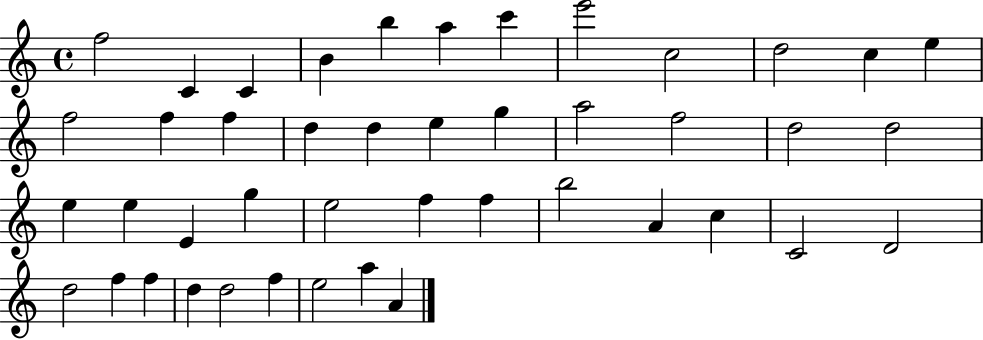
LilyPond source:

{
  \clef treble
  \time 4/4
  \defaultTimeSignature
  \key c \major
  f''2 c'4 c'4 | b'4 b''4 a''4 c'''4 | e'''2 c''2 | d''2 c''4 e''4 | \break f''2 f''4 f''4 | d''4 d''4 e''4 g''4 | a''2 f''2 | d''2 d''2 | \break e''4 e''4 e'4 g''4 | e''2 f''4 f''4 | b''2 a'4 c''4 | c'2 d'2 | \break d''2 f''4 f''4 | d''4 d''2 f''4 | e''2 a''4 a'4 | \bar "|."
}